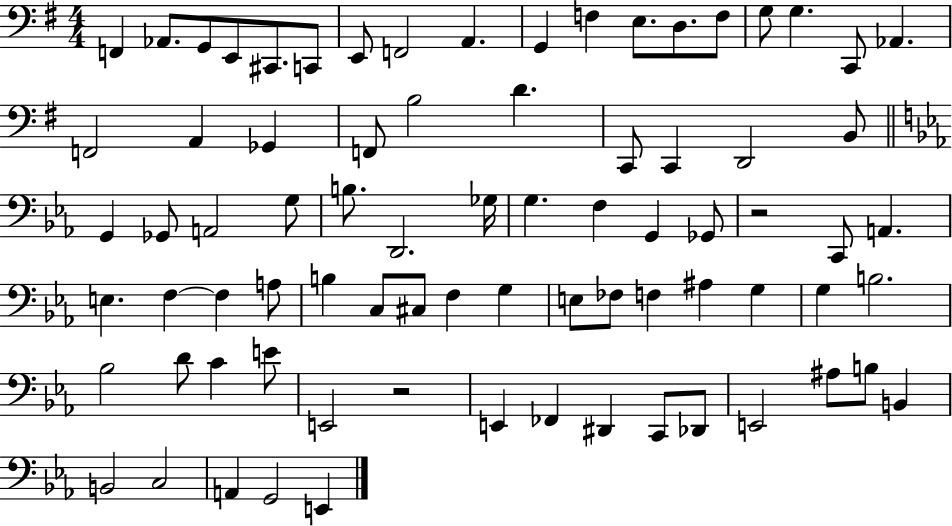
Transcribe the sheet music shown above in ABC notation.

X:1
T:
M:4/4
L:1/8
K:G clef=bass
=F,,2 _A,,3/2 G,, E,, ^C,,3/2 =C,, | E,, =F,,4 A,,3 | G,,2 =F,2 E,3/2 D,3/2 =F, | G, G,3 C,, _A,,3 |
=F,,4 A,,2 _G,,2 | =F,, B,4 D3 | C,, C,,2 D,,4 B,, ||
K:Cm clef=bass
G,,2 _G,, =A,,4 =G, | =B,3/2 D,,6 _G,/2 | G,3 F,2 G,,2 _G,, | z4 C,, =A,,3 |
=E,3 F,2- F,2 =A, | =B,2 C, ^C, F,2 G,2 | =E, _F, =F,2 ^A,2 G,2 | G,2 =B,6 |
B,4 D C2 =E | =E,,4 z4 | =E,,2 _F,,2 ^D,,2 C,, _D,, | =E,,4 ^A, =B, =B,,2 |
=B,,4 C,4 | =A,,2 G,,4 =E,,2 |]